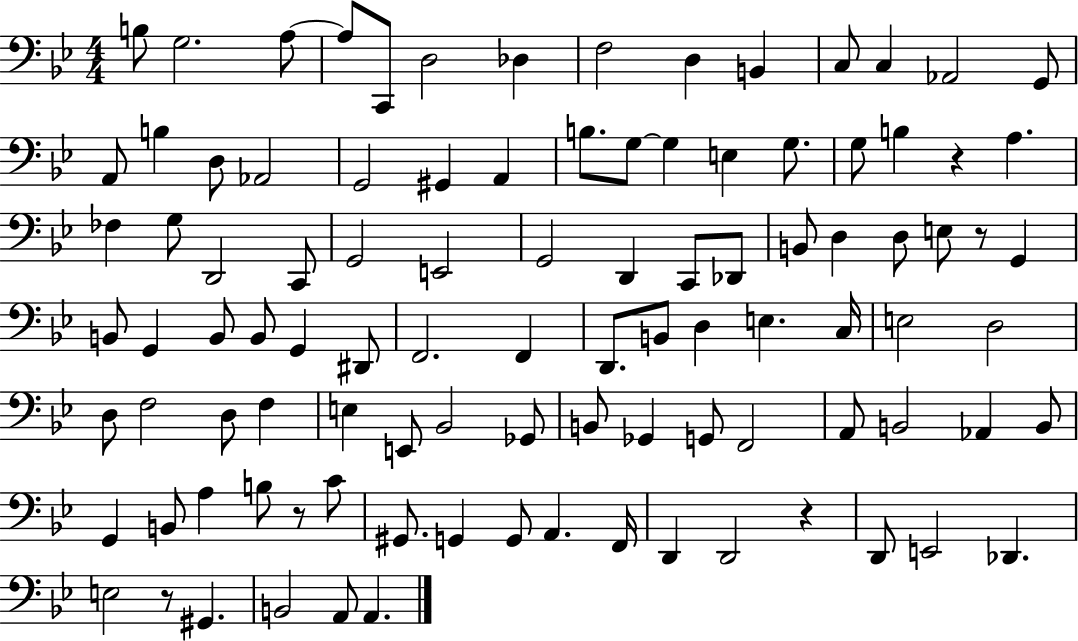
B3/e G3/h. A3/e A3/e C2/e D3/h Db3/q F3/h D3/q B2/q C3/e C3/q Ab2/h G2/e A2/e B3/q D3/e Ab2/h G2/h G#2/q A2/q B3/e. G3/e G3/q E3/q G3/e. G3/e B3/q R/q A3/q. Fb3/q G3/e D2/h C2/e G2/h E2/h G2/h D2/q C2/e Db2/e B2/e D3/q D3/e E3/e R/e G2/q B2/e G2/q B2/e B2/e G2/q D#2/e F2/h. F2/q D2/e. B2/e D3/q E3/q. C3/s E3/h D3/h D3/e F3/h D3/e F3/q E3/q E2/e Bb2/h Gb2/e B2/e Gb2/q G2/e F2/h A2/e B2/h Ab2/q B2/e G2/q B2/e A3/q B3/e R/e C4/e G#2/e. G2/q G2/e A2/q. F2/s D2/q D2/h R/q D2/e E2/h Db2/q. E3/h R/e G#2/q. B2/h A2/e A2/q.